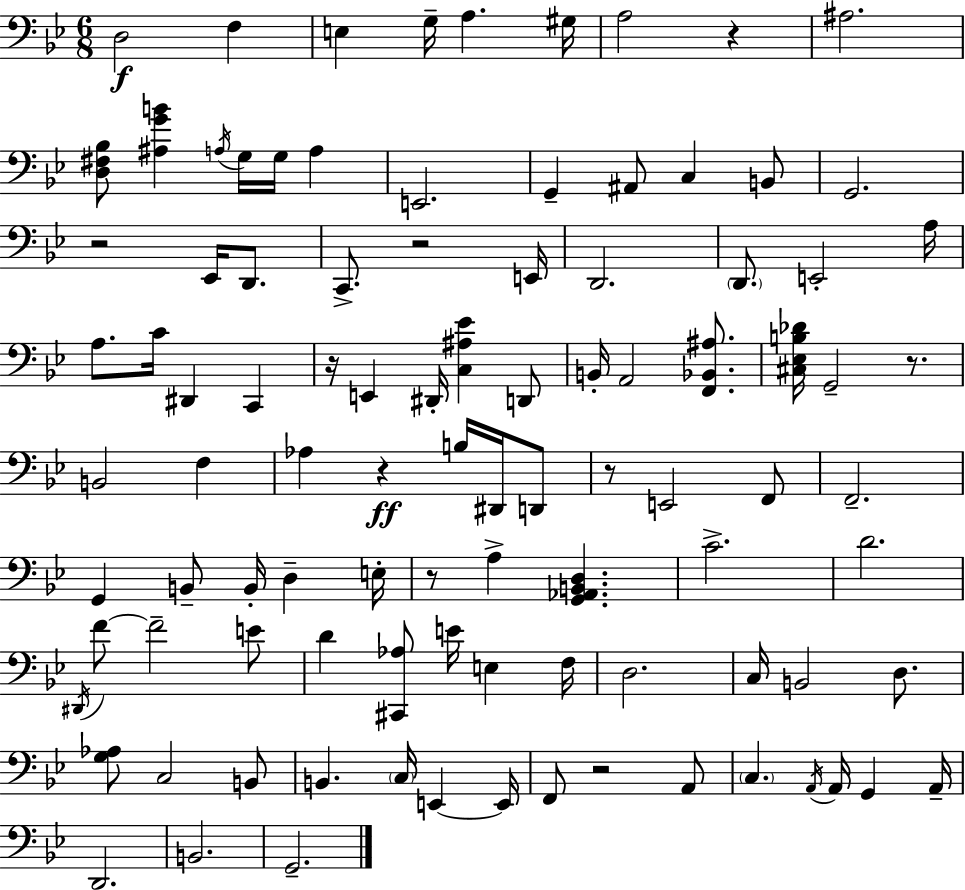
X:1
T:
M:6/8
L:1/8
K:Gm clef=bass
!f!D,4 F,2 | =E,2 !tenuto!G,/2 A,3 ^G,/2 | A,4 z2 | ^A,6 |
[D,^F,B,] [^A,G=B]2 {/=A,/2} G,/2 G,/2 =A,2 | =E,,6 | !tenuto!G,,2 ^A,, C,2 =B,, | G,,6 |
z4 E,,/2 D,,3/2 | !accent!C,,3/2 z4 =E,,/2 | D,,6 | D,,3/2 .=E,,4 A,/2 |
A,3/2 C/2 ^D,,2 C,,2 | z/2 =E,,2 .^D,,/2 [C,^A,_E]2 =D,, | .=B,,/2 A,,4 [F,,_B,,^A,]3/2 | [^C,E,=B,_D]/2 !tenuto!G,,4 z3/2 |
=B,,4 F,2 | _A,2 !ff!z2 =B,/2 ^D,,/2 =D,, | z =E,,4 F,, | !tenuto!F,,6 |
G,,2 !tenuto!=B,, .=B,,/2 !tenuto!D,2 .=E,/2 | z !accent!A,2 [G,,_A,,=B,,D,]3 | !accent!C6 | D6 |
{/^D,,/2} F- !tenuto!F4 =E | D2 [^C,,_A,] =E/2 =E,2 F,/2 | D,6 | C,/2 =B,,4 D,3/2 |
[G,_A,] C,4 =B,, | =B,,3 C,/2 =E,,2- =E,,/2 | F,, z4 A,, | C,3 {/A,,/2} A,,/2 G,,2 !tenuto!A,,/2 |
D,,6 | =B,,6 | !tenuto!G,,6 |]